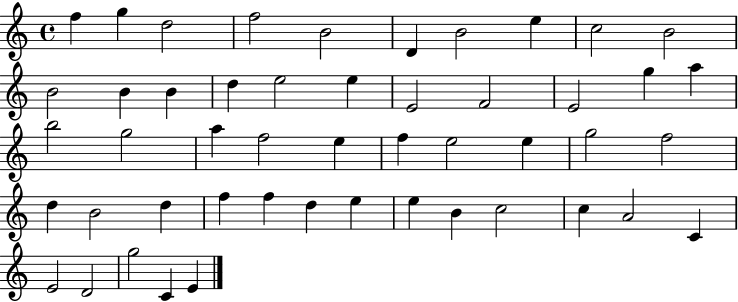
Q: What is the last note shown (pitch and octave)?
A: E4